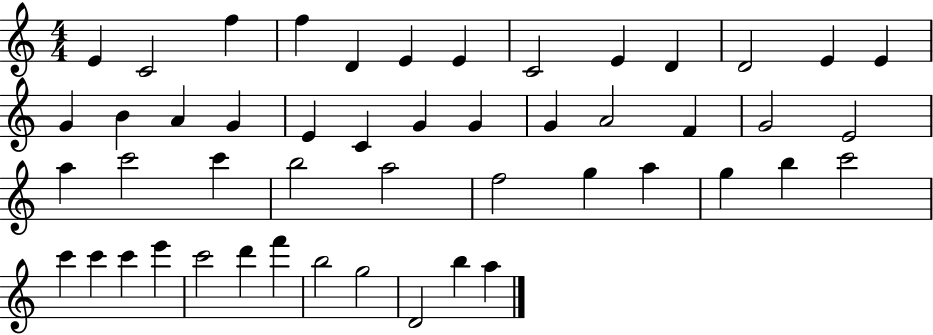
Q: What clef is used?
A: treble